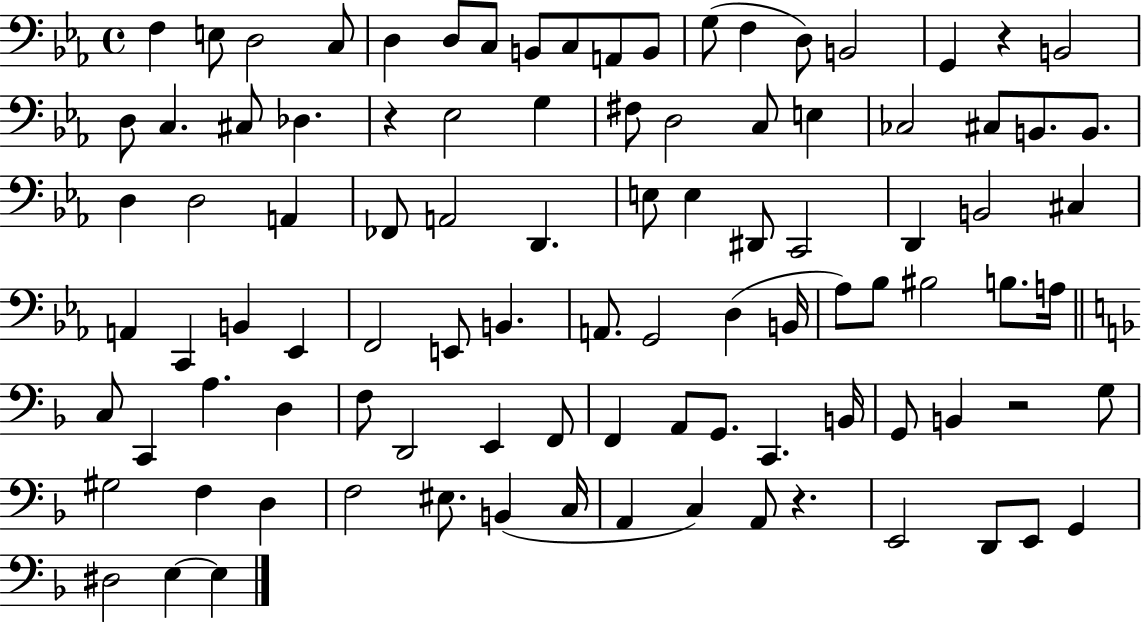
X:1
T:
M:C
L:1/8
K:Eb clef=bass
F,2 =E, D,4 C, | D,2 D, C, =B,, C, =A,, =B,, | (G, F,2 D,) =B,,4 | G,,2 z2 =B,,4 |
D, C,3 ^C, _D,3 | z2 E,4 G,2 | ^F, D,4 C, =E,2 | _C,4 ^C, =B,,3/2 =B,,3/2 |
D,2 D,4 =A,,2 | _F,, =A,,4 D,,3 | =E, =E,2 ^D,, C,,4 | D,,2 =B,,4 ^C,2 |
=A,,2 C,,2 =B,,2 E,,2 | F,,4 =E,, =B,,3 | =A,,3/2 G,,4 (D,2 =B,,/2 | A,) B, ^B,4 =B,3/2 =A,/2 ||
K:F clef=bass
C, C,,2 A,3 D,2 | F, D,,4 E,,2 F,, | F,,2 A,, G,,3/2 C,,3 =B,,/2 | G,, =B,,2 z4 G, |
^G,4 F,2 D,2 | F,4 ^E,3/2 (=B,,2 C,/2 | A,,2 C,2) A,, z3 | E,,4 D,, E,, G,,2 |
^D,4 E,2- E,2 |]